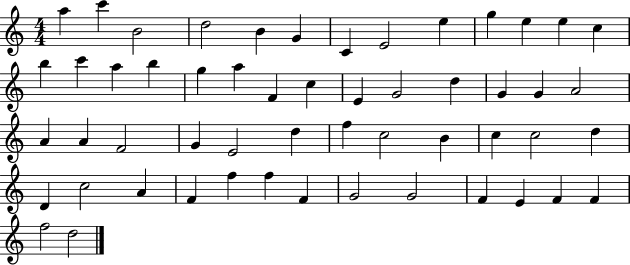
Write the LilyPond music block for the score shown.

{
  \clef treble
  \numericTimeSignature
  \time 4/4
  \key c \major
  a''4 c'''4 b'2 | d''2 b'4 g'4 | c'4 e'2 e''4 | g''4 e''4 e''4 c''4 | \break b''4 c'''4 a''4 b''4 | g''4 a''4 f'4 c''4 | e'4 g'2 d''4 | g'4 g'4 a'2 | \break a'4 a'4 f'2 | g'4 e'2 d''4 | f''4 c''2 b'4 | c''4 c''2 d''4 | \break d'4 c''2 a'4 | f'4 f''4 f''4 f'4 | g'2 g'2 | f'4 e'4 f'4 f'4 | \break f''2 d''2 | \bar "|."
}